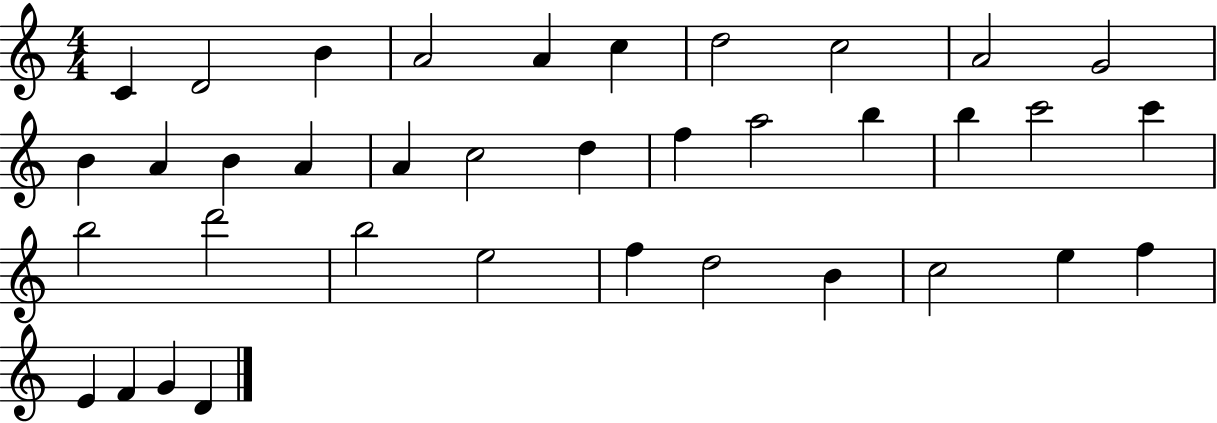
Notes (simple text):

C4/q D4/h B4/q A4/h A4/q C5/q D5/h C5/h A4/h G4/h B4/q A4/q B4/q A4/q A4/q C5/h D5/q F5/q A5/h B5/q B5/q C6/h C6/q B5/h D6/h B5/h E5/h F5/q D5/h B4/q C5/h E5/q F5/q E4/q F4/q G4/q D4/q